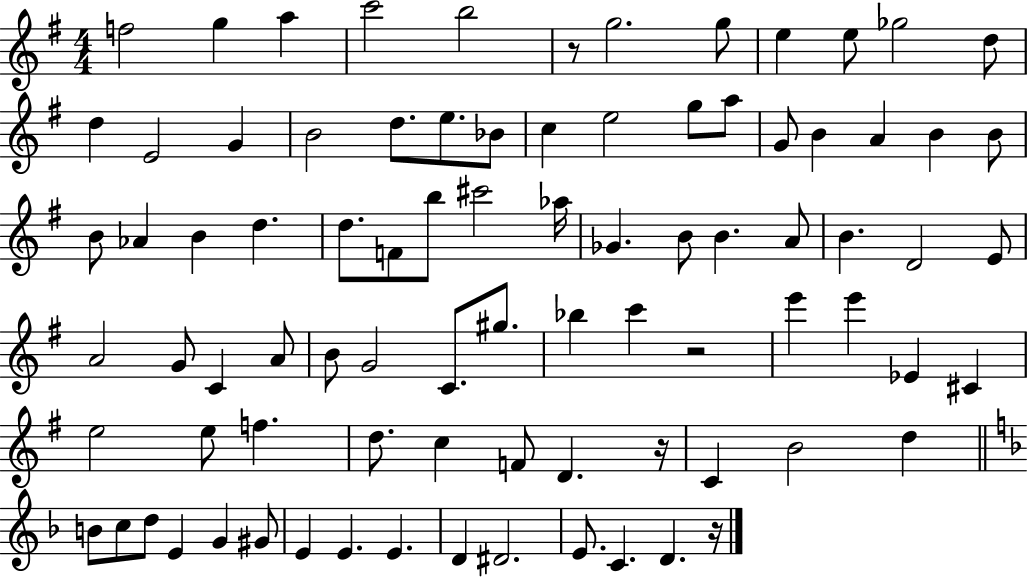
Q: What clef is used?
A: treble